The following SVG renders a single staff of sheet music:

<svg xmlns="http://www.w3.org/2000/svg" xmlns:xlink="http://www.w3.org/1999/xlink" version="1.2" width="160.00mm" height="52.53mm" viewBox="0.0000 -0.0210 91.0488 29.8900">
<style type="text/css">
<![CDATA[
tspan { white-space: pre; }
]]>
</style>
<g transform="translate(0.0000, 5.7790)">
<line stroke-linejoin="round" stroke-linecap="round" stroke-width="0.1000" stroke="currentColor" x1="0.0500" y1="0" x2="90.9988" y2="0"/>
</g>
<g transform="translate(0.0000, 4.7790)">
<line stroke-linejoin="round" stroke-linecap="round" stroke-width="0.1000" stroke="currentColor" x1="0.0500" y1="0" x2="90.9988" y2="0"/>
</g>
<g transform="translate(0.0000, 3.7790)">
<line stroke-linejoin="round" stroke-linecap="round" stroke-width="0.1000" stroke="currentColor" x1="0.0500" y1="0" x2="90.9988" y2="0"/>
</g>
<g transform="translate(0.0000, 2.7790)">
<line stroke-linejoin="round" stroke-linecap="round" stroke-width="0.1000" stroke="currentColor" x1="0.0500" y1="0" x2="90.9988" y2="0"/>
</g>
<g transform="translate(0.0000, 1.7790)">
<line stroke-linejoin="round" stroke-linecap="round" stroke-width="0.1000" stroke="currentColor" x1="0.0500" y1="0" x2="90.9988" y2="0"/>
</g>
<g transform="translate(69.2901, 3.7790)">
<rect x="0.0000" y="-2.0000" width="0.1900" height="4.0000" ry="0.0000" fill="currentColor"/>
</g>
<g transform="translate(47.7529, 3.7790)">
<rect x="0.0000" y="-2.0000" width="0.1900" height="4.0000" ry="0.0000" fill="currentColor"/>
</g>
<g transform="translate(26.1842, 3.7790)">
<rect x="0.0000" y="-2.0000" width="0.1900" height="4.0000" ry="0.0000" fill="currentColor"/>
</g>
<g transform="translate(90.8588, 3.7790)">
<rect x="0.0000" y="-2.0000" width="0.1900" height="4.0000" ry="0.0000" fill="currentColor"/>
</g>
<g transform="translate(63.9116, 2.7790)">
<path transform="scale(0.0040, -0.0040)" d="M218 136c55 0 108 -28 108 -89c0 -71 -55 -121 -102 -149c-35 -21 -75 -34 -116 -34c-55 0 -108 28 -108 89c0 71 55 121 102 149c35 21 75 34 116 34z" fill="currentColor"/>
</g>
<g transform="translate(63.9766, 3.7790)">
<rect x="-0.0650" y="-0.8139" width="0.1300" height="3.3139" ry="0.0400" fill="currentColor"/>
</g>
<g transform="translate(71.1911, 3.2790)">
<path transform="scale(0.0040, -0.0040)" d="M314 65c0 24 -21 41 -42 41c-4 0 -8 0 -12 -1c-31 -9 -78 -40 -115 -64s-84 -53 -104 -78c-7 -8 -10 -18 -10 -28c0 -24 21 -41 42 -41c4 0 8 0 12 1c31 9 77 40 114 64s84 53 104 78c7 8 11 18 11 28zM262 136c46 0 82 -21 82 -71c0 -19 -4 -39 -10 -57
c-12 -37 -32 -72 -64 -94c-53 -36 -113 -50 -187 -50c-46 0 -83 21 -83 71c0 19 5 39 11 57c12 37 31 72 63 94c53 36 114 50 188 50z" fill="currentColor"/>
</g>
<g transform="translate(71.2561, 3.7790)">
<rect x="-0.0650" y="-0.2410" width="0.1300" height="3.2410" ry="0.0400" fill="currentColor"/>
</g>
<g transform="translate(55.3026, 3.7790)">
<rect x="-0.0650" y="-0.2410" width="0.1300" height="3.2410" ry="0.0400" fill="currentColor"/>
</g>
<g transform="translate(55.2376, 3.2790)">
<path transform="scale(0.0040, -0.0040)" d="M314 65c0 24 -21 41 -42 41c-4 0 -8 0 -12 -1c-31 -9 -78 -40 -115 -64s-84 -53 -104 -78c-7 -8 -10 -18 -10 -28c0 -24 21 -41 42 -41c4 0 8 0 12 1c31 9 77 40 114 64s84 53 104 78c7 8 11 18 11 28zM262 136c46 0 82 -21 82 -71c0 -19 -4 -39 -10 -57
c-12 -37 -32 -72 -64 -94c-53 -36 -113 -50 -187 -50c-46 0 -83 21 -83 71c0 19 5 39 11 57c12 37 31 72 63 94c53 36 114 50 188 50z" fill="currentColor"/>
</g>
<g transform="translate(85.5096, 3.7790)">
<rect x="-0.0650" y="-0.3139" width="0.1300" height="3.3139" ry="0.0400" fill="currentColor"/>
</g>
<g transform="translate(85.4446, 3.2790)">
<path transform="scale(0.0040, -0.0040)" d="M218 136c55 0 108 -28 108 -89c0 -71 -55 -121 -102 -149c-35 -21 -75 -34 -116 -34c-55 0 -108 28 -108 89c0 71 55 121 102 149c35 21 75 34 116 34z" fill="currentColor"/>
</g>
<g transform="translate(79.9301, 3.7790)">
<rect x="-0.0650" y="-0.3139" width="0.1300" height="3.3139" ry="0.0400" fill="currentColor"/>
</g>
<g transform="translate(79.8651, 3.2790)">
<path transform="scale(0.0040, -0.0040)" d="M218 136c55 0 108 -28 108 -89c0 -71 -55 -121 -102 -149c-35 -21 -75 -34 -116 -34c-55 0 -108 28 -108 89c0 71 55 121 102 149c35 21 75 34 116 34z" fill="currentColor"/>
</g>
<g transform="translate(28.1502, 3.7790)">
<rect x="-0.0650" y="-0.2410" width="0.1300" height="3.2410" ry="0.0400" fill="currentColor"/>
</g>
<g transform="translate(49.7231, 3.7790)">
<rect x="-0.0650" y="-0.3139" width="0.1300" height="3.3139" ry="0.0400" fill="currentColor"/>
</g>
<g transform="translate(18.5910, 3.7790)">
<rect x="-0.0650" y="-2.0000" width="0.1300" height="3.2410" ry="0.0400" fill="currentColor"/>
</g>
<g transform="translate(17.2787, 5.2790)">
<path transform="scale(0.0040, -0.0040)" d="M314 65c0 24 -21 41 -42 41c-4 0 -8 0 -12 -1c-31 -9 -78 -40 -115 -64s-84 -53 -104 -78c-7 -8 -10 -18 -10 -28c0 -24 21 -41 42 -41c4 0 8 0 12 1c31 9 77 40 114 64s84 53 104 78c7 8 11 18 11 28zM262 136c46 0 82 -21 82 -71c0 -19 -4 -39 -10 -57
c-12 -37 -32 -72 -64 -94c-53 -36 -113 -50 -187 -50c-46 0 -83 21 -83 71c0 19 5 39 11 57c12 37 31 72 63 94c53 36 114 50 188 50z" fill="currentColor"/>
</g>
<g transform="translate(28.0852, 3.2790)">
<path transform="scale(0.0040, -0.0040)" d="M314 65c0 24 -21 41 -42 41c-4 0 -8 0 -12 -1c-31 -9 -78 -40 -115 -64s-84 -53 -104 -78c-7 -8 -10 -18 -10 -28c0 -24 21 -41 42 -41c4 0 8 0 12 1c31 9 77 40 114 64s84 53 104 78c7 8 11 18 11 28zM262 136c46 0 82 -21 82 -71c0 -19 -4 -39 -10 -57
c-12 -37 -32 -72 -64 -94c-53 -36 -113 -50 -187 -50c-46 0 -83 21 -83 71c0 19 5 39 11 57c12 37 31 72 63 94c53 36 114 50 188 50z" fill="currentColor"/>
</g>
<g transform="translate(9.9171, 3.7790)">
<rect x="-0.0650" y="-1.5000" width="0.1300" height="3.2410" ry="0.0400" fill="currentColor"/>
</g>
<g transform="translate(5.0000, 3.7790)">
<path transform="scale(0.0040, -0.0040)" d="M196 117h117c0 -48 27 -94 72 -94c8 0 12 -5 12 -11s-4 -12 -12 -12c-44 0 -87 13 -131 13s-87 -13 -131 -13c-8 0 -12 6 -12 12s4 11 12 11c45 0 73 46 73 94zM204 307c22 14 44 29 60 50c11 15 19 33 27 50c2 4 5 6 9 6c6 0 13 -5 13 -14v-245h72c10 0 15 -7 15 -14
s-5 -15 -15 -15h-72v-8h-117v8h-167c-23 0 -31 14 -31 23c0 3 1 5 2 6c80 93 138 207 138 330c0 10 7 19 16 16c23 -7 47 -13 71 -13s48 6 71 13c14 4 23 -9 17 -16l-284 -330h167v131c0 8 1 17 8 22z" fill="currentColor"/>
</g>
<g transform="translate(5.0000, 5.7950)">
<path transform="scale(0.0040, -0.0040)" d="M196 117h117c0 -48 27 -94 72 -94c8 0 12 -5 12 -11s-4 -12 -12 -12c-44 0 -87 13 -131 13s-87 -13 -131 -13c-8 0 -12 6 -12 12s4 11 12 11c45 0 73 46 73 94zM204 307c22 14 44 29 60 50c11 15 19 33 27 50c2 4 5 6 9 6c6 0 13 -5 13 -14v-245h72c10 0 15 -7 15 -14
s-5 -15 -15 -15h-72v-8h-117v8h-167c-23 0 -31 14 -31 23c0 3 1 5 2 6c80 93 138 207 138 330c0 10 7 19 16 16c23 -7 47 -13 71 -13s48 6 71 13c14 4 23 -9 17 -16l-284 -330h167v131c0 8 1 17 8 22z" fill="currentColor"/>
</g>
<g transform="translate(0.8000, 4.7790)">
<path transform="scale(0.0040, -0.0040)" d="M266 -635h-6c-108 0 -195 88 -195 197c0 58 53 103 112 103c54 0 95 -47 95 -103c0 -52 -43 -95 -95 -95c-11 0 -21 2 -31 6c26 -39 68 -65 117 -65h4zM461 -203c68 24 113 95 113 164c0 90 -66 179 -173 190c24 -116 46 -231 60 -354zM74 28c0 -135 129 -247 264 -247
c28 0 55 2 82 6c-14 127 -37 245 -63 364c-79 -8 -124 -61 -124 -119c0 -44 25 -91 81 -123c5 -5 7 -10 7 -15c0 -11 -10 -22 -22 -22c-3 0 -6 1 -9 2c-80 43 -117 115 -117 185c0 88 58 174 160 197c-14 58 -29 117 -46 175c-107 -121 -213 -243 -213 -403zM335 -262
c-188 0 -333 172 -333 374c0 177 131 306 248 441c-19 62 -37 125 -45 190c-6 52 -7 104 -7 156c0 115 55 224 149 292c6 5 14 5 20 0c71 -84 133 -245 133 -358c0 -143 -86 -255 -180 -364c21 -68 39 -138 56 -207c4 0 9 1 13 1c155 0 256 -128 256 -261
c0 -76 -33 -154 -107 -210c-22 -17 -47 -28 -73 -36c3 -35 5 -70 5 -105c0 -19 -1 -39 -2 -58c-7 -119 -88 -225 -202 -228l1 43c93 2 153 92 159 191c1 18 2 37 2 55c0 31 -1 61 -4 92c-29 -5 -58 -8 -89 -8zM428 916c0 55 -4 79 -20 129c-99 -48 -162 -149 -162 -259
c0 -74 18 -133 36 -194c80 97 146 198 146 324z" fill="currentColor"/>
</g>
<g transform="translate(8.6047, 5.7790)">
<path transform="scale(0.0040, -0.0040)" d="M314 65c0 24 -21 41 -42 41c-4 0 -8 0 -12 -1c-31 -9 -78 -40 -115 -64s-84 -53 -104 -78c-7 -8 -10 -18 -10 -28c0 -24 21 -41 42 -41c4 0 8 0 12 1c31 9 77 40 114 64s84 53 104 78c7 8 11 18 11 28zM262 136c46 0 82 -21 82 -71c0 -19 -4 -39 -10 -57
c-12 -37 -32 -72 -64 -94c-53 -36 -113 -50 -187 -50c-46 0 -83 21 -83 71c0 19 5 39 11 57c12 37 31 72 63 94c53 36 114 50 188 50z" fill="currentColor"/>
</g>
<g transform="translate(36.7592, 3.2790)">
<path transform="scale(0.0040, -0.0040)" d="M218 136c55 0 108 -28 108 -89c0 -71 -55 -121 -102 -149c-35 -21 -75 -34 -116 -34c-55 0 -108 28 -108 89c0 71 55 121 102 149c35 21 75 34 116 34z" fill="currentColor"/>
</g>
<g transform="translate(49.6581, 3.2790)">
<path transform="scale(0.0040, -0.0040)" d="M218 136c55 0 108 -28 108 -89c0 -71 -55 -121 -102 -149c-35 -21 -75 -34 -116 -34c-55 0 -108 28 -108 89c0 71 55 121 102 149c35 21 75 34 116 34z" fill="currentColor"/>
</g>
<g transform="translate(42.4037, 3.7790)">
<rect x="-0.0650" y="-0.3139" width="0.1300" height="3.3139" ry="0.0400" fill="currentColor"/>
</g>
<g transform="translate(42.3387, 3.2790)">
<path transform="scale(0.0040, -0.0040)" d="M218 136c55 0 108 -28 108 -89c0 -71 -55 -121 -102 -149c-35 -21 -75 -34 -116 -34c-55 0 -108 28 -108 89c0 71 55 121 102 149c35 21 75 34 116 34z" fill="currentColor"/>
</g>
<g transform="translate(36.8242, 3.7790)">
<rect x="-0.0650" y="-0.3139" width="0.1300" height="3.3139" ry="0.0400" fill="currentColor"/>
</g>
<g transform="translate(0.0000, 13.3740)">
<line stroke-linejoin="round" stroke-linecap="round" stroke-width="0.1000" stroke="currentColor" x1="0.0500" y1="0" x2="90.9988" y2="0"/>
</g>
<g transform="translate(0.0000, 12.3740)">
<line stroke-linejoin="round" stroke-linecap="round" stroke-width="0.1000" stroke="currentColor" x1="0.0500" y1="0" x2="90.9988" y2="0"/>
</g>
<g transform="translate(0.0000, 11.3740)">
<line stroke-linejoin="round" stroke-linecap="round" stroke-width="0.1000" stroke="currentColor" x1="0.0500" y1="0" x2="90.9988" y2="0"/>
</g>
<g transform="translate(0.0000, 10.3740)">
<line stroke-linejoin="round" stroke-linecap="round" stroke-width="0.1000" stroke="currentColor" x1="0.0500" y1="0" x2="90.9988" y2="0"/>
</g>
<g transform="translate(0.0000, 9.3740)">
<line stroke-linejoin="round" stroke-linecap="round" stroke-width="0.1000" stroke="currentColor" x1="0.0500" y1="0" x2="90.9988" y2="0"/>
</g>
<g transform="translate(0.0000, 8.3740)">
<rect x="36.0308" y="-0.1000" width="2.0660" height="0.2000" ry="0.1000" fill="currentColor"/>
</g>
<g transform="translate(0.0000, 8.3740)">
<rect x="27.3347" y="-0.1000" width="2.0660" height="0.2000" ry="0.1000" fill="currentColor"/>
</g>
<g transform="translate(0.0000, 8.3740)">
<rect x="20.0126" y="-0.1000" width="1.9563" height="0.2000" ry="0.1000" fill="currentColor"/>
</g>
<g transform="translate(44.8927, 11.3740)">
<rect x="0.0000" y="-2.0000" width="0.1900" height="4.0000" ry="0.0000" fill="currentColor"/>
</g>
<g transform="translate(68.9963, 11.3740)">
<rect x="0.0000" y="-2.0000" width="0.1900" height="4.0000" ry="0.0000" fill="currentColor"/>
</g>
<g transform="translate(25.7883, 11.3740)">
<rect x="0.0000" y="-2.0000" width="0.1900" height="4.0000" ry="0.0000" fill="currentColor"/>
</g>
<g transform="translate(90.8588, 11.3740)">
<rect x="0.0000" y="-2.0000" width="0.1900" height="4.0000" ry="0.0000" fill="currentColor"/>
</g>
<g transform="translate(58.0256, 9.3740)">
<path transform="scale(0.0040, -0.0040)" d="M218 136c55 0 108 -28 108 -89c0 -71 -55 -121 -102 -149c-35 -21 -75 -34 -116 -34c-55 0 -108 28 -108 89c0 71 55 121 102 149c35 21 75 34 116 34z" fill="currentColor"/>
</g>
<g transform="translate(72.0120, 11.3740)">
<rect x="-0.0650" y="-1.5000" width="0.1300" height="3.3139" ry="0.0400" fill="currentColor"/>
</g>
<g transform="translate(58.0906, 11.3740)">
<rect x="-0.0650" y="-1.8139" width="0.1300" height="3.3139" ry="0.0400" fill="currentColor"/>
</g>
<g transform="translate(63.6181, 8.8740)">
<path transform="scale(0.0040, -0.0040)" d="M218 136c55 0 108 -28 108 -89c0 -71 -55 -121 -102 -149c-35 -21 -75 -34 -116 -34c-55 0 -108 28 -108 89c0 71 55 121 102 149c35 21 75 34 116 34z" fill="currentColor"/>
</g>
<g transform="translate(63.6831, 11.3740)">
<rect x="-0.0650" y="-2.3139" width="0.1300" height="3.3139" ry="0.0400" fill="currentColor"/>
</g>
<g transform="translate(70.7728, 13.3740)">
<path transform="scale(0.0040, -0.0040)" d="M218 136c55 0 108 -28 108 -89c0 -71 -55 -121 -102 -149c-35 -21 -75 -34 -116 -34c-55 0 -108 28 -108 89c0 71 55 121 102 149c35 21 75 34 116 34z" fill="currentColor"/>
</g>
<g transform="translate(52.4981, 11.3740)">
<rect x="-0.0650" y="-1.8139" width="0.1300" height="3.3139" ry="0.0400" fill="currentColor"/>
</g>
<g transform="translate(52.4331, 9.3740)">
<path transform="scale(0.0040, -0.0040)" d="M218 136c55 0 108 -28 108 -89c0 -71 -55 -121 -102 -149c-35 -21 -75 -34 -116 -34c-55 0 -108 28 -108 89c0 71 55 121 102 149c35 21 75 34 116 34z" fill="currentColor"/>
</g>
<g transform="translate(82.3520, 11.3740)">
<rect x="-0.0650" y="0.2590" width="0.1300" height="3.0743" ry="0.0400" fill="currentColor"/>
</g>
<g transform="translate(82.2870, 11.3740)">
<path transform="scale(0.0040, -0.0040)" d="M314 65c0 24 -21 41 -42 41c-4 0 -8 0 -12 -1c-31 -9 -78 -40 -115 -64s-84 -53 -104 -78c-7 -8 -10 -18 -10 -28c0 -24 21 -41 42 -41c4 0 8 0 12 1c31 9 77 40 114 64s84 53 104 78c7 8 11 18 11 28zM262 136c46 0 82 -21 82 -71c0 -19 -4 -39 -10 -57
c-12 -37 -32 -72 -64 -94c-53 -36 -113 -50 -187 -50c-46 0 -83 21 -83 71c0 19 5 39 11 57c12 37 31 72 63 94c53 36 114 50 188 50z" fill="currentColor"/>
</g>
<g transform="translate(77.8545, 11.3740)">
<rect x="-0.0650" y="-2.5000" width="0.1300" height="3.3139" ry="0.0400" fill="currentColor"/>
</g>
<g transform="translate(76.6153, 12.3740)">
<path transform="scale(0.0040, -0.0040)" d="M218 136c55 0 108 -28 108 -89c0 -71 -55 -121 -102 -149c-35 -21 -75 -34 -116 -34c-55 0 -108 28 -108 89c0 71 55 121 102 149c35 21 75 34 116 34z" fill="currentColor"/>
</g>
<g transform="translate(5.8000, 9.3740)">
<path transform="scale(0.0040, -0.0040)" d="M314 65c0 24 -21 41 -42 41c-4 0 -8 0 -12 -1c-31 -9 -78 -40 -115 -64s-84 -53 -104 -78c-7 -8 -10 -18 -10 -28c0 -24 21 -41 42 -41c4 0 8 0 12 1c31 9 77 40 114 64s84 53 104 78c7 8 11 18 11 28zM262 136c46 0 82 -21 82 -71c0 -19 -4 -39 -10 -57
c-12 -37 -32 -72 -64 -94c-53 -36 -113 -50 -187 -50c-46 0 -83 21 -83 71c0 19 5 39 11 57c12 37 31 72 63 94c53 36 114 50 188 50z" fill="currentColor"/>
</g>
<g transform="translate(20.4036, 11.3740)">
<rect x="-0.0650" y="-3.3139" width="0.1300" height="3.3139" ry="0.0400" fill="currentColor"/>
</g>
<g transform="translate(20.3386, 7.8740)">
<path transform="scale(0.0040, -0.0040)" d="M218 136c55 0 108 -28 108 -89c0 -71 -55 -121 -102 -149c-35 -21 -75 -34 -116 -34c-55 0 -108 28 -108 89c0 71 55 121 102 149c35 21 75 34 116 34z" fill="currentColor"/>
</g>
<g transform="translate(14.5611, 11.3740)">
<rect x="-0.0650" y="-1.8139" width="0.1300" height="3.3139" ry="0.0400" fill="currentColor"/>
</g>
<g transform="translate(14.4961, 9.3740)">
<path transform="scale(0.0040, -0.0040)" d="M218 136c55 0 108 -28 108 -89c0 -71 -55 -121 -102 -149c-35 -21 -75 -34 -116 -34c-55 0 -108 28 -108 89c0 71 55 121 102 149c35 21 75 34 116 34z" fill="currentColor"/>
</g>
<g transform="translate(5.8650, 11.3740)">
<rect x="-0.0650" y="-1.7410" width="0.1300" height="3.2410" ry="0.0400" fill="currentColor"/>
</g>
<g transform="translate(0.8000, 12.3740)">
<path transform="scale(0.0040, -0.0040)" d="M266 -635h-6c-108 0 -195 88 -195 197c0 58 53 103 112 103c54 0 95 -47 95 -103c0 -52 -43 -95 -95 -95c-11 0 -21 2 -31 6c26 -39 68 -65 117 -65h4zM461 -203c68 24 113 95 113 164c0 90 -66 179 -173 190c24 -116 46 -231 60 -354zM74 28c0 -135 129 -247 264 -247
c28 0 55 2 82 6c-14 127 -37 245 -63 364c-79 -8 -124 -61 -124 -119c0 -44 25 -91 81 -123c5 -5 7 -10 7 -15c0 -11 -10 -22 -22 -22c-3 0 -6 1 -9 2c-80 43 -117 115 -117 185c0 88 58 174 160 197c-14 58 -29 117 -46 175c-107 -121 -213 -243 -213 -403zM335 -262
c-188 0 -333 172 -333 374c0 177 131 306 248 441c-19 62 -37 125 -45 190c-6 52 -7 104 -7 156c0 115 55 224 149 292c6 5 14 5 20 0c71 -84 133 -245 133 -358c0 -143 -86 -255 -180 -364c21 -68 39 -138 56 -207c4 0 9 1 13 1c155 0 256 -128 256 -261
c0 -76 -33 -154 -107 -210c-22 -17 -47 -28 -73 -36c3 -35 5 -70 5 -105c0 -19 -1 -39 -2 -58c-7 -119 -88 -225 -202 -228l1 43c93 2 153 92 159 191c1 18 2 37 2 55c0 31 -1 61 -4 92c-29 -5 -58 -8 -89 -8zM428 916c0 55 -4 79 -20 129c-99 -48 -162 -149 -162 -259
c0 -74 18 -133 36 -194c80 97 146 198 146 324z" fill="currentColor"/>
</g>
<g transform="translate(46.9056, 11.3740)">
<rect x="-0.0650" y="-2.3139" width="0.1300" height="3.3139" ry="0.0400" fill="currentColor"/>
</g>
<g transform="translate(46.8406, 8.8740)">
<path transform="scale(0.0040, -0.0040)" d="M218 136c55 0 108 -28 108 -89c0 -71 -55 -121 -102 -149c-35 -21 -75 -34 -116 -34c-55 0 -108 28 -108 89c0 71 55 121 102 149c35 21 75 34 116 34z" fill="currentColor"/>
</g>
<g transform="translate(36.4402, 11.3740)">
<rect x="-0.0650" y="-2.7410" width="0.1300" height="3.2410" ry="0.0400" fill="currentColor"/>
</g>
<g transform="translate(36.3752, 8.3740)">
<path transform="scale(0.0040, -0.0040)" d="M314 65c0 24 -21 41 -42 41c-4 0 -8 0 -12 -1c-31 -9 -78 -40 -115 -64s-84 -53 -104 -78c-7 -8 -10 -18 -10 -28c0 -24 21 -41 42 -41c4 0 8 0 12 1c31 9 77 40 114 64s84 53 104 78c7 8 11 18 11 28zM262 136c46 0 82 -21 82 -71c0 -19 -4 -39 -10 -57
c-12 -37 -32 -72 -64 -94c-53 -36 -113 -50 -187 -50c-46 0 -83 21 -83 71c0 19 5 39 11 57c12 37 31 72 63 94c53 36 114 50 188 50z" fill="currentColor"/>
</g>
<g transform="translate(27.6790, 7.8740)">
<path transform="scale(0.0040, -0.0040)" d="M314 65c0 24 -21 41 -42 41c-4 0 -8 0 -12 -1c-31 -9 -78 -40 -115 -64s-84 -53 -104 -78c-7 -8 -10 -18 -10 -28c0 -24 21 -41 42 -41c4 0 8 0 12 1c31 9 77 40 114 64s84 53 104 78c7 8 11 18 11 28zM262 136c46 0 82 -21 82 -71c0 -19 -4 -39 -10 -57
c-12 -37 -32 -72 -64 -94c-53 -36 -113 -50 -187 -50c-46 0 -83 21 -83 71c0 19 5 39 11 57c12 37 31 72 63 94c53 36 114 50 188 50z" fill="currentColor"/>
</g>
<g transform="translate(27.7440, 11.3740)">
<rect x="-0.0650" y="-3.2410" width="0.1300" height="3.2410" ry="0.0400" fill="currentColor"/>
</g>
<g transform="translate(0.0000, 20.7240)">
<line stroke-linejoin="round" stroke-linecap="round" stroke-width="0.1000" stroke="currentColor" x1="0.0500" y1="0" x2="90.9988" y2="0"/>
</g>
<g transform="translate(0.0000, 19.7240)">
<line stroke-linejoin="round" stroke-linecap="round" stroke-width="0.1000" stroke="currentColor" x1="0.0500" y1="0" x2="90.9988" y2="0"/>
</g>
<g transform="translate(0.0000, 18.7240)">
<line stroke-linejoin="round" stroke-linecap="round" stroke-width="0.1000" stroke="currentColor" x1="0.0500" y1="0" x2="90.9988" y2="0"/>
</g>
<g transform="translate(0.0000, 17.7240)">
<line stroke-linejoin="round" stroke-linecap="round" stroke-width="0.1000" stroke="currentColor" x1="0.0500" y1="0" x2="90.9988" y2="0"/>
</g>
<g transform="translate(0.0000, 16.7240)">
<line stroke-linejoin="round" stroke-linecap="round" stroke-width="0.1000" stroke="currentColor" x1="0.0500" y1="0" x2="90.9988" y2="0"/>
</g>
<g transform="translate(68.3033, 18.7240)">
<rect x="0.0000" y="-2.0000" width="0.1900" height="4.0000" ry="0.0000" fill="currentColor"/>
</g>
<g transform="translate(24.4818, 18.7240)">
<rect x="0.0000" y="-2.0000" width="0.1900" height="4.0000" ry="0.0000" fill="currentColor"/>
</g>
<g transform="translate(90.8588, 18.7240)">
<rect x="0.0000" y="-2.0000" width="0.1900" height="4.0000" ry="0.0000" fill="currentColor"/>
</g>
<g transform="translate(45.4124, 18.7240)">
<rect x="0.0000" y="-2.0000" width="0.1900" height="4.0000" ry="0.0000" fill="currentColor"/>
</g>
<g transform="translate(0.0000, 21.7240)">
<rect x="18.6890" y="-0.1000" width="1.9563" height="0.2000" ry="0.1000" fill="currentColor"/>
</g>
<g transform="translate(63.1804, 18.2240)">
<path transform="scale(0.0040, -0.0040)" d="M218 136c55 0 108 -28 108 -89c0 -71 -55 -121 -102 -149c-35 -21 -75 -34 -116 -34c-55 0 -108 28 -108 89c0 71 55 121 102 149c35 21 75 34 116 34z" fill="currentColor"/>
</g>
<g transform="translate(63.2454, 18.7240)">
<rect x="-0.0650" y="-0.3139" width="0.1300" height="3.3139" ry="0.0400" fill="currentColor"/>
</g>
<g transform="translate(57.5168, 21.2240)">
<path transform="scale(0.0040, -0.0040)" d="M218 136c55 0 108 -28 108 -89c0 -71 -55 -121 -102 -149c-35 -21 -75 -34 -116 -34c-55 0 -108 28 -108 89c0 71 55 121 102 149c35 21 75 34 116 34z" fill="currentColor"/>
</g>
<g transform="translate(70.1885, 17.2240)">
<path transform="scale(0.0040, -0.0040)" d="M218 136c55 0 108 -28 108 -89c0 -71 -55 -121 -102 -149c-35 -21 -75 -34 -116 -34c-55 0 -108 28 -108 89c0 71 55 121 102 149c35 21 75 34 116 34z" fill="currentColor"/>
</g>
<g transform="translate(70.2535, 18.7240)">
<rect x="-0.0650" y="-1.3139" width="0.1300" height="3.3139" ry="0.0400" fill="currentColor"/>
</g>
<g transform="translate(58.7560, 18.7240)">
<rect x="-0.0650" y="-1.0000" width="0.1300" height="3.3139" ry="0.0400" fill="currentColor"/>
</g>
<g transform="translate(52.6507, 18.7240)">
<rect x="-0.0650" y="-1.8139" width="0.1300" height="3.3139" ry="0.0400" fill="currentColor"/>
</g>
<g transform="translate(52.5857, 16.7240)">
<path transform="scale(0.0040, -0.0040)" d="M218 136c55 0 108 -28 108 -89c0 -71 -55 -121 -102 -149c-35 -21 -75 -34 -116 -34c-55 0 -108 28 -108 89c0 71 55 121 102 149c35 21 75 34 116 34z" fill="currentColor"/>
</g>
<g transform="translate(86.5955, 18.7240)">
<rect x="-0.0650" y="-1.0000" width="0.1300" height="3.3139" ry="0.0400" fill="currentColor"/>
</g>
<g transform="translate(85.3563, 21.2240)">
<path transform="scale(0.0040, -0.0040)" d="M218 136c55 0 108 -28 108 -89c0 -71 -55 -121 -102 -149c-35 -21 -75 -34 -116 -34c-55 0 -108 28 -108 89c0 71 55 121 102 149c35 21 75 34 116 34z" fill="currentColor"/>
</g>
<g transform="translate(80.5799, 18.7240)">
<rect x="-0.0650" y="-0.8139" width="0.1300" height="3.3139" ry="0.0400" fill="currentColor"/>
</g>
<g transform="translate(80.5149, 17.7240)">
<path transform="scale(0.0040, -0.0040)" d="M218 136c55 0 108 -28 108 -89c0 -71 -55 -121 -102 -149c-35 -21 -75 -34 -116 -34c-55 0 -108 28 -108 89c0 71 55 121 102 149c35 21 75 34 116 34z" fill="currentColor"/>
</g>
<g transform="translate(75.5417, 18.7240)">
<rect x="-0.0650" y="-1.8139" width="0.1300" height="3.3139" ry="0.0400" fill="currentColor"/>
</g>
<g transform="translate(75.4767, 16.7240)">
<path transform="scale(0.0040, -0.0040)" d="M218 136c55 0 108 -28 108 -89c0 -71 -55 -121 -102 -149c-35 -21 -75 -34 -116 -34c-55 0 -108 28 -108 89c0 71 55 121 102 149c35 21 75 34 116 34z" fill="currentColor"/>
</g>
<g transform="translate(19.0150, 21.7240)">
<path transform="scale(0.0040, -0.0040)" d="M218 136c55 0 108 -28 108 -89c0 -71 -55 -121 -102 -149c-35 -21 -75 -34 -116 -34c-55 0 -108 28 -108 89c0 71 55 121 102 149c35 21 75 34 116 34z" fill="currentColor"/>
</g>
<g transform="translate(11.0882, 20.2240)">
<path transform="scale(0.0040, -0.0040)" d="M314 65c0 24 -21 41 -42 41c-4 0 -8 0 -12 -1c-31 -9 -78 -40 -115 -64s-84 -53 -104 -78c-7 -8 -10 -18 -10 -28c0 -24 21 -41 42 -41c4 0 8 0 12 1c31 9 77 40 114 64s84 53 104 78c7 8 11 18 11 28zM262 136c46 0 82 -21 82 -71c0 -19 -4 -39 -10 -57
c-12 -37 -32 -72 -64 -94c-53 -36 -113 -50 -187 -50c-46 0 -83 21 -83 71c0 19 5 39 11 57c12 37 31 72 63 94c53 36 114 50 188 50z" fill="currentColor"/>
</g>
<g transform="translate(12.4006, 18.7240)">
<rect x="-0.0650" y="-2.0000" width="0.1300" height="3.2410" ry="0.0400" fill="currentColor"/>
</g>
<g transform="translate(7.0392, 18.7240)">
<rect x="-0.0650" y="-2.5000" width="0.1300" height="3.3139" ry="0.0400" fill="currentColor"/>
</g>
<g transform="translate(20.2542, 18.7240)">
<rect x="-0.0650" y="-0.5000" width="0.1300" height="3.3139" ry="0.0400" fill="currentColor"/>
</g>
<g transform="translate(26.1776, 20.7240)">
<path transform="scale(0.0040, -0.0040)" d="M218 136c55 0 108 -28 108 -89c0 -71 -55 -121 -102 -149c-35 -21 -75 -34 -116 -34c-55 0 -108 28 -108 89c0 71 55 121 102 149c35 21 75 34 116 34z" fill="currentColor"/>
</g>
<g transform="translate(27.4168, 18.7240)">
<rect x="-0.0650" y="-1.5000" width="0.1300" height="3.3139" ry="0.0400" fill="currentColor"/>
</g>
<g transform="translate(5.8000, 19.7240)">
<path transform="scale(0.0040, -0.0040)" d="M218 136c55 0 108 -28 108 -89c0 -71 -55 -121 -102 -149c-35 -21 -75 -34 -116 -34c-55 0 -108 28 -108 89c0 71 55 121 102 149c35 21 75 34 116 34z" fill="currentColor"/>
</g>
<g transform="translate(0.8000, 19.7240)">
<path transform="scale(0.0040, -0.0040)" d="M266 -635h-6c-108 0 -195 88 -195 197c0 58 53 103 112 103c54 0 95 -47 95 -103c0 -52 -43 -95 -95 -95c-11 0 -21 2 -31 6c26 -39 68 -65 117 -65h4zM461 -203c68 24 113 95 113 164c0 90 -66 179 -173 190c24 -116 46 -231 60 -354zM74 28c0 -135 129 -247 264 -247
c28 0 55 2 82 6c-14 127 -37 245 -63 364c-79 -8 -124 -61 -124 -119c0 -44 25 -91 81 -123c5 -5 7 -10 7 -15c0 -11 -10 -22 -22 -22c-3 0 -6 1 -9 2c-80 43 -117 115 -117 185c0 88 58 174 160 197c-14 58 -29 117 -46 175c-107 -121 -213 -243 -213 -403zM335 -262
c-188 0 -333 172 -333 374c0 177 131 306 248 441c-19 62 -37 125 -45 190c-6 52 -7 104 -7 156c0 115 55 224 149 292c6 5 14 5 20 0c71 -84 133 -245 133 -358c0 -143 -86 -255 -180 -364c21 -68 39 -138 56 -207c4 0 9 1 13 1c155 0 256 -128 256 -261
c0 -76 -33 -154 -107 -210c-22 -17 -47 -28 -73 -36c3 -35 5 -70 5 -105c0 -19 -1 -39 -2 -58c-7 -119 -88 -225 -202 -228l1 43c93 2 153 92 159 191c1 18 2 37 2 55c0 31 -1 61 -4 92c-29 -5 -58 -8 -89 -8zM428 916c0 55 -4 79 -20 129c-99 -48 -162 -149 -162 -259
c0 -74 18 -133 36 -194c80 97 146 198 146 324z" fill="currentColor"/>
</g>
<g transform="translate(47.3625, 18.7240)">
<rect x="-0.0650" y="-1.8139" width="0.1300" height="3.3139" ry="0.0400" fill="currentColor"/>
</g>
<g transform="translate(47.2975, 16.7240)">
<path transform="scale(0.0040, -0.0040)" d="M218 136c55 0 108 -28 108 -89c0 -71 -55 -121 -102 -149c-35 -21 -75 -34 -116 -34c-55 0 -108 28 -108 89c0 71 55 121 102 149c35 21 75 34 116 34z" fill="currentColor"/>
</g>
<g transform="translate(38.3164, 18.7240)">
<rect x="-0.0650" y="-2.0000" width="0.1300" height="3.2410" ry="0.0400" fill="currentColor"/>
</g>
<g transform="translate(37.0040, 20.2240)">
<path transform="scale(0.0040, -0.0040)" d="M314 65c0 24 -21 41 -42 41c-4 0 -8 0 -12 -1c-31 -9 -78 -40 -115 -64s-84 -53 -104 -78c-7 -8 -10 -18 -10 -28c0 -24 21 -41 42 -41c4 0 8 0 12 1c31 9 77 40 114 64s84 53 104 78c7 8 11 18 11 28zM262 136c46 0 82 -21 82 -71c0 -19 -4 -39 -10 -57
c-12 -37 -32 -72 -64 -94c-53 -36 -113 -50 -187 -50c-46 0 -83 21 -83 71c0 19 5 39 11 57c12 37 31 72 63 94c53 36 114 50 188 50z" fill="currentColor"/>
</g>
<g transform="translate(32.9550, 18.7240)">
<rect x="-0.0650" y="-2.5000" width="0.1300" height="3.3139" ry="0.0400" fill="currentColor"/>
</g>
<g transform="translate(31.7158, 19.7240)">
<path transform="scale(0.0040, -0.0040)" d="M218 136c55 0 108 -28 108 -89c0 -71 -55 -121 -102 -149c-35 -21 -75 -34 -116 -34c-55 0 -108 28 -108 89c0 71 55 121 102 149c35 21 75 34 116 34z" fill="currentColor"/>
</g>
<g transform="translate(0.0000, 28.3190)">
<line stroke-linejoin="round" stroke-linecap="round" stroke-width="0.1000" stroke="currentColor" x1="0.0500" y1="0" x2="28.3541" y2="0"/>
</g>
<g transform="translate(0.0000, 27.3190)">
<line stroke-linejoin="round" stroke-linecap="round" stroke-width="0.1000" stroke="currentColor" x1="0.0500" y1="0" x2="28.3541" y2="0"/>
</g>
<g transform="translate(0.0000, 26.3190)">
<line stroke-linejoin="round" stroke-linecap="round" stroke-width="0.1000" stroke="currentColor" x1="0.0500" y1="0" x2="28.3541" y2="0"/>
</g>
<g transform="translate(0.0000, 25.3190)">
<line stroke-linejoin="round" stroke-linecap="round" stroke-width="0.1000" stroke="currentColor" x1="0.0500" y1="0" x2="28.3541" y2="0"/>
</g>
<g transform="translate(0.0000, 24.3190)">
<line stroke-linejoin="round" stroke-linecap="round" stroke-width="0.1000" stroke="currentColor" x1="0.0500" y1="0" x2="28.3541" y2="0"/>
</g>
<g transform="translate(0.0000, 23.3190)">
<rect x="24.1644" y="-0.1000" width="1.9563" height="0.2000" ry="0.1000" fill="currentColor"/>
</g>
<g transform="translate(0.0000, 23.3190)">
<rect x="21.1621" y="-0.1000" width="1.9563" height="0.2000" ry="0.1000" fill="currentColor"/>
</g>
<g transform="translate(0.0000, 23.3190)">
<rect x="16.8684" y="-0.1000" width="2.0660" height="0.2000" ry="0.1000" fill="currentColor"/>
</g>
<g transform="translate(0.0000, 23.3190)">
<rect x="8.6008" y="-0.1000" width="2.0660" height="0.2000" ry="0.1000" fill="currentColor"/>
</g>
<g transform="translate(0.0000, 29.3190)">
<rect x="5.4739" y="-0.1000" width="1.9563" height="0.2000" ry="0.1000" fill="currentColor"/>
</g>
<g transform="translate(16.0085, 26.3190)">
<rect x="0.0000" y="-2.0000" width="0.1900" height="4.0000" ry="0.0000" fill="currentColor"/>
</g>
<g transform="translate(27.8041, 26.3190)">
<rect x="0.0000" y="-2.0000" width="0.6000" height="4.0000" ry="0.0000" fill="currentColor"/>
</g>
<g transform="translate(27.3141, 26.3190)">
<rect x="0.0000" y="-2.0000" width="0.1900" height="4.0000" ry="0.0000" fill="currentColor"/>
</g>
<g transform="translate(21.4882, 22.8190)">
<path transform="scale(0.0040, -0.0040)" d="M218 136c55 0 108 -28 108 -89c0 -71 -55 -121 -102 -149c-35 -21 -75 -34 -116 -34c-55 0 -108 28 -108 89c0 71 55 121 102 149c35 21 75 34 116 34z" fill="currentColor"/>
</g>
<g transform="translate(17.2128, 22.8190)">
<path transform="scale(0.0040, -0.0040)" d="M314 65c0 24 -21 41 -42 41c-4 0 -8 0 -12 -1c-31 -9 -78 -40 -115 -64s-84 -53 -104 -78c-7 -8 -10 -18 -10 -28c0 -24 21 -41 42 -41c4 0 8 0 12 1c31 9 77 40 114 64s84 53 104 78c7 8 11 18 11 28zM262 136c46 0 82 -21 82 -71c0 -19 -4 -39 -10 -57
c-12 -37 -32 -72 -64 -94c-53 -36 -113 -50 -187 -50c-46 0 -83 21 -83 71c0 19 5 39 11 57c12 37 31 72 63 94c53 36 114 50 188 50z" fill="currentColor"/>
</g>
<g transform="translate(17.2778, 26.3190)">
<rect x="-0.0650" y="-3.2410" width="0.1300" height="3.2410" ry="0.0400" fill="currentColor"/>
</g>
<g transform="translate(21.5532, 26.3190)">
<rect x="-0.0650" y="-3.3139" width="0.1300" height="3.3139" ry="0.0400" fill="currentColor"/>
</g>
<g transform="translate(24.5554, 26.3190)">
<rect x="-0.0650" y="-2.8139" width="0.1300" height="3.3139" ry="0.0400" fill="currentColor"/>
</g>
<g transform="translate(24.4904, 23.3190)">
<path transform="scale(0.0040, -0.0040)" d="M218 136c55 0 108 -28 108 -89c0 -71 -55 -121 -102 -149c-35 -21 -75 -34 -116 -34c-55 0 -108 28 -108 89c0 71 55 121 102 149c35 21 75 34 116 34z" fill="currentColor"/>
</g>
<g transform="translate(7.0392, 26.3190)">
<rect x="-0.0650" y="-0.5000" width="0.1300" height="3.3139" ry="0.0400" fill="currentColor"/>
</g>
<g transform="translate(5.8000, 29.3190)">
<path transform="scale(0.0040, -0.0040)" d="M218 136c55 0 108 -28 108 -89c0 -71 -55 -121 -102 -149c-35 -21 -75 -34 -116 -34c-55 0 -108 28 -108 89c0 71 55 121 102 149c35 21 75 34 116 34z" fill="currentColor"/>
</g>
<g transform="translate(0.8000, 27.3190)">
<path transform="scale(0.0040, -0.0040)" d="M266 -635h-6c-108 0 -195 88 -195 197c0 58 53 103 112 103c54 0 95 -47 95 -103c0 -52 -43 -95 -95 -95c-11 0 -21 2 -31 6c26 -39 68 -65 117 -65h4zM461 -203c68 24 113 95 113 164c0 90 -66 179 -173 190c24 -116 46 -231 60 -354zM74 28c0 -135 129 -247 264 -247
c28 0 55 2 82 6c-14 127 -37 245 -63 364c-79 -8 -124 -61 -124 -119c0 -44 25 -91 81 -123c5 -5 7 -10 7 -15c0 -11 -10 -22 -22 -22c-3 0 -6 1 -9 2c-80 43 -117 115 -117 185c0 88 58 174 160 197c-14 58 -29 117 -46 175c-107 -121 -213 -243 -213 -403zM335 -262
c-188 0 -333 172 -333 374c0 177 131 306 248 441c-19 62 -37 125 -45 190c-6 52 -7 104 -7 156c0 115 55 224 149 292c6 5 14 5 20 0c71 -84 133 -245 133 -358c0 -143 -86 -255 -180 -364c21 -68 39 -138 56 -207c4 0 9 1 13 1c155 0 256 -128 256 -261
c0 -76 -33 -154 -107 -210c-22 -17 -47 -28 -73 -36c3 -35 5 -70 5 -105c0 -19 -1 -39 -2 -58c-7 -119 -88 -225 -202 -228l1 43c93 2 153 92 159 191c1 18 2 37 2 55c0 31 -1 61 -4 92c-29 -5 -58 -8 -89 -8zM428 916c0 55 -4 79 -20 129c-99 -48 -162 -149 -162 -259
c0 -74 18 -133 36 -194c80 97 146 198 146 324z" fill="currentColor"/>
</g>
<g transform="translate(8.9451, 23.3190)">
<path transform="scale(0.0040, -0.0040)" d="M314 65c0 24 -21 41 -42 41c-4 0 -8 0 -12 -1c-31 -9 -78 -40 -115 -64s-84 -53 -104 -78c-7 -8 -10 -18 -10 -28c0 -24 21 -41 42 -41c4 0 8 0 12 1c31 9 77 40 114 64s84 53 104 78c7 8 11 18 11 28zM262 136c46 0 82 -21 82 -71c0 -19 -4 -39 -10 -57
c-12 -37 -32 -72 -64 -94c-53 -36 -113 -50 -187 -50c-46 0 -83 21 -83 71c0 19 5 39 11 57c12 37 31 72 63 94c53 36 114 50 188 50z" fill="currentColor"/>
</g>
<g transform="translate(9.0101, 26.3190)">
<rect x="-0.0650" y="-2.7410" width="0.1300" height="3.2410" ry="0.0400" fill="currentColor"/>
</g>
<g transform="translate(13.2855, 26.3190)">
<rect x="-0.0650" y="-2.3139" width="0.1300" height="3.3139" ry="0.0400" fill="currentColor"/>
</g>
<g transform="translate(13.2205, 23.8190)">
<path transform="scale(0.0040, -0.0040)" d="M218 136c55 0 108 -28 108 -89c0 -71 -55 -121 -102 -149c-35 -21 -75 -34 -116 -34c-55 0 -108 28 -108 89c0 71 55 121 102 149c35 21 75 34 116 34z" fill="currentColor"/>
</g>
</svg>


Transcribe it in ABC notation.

X:1
T:
M:4/4
L:1/8
K:C
E4 F4 | c4 c2 c2 | c2 c4 d2 | c4 c2 c2 |
f4 f2 b2 | b4 a4 | g2 f2 f2 g2 | E2 G2 B4 |
G2 F4 C2 | E2 G2 F4 | f2 f2 D2 c2 | e2 f2 d2 D2 |
C2 a4 g2 | b4 b2 a2 |]